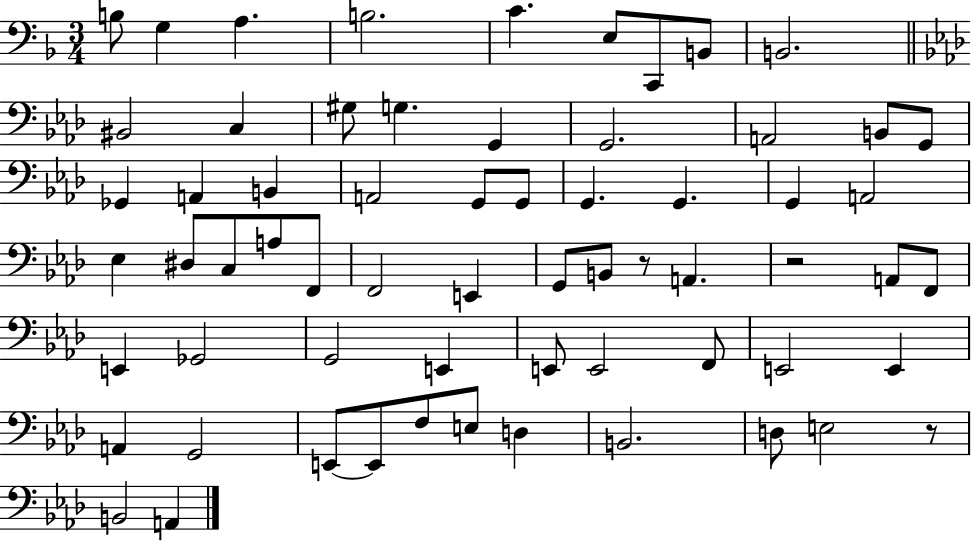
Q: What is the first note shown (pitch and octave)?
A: B3